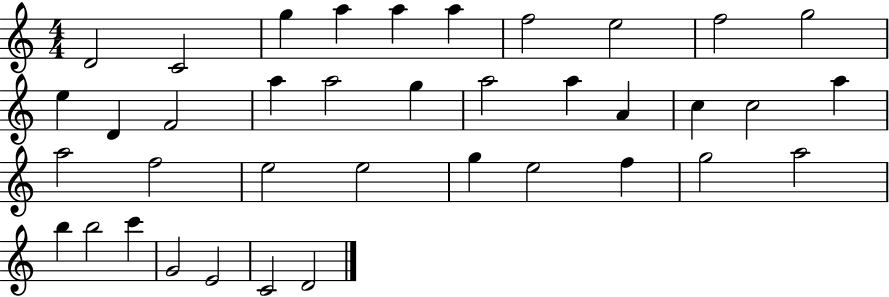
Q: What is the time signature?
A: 4/4